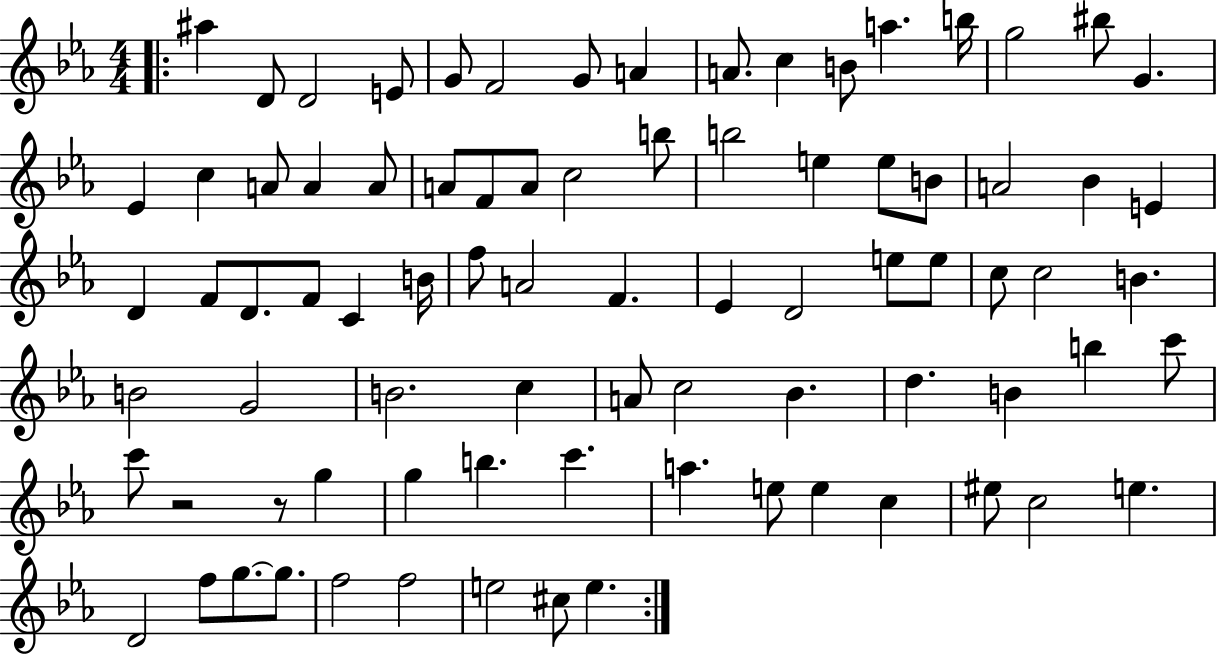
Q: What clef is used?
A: treble